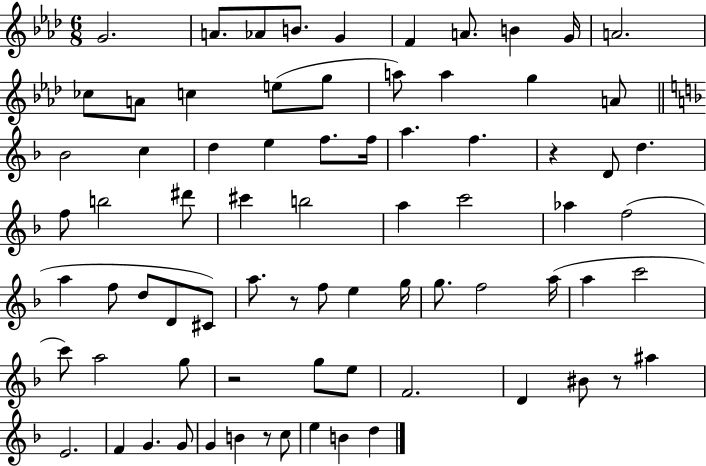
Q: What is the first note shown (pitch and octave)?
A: G4